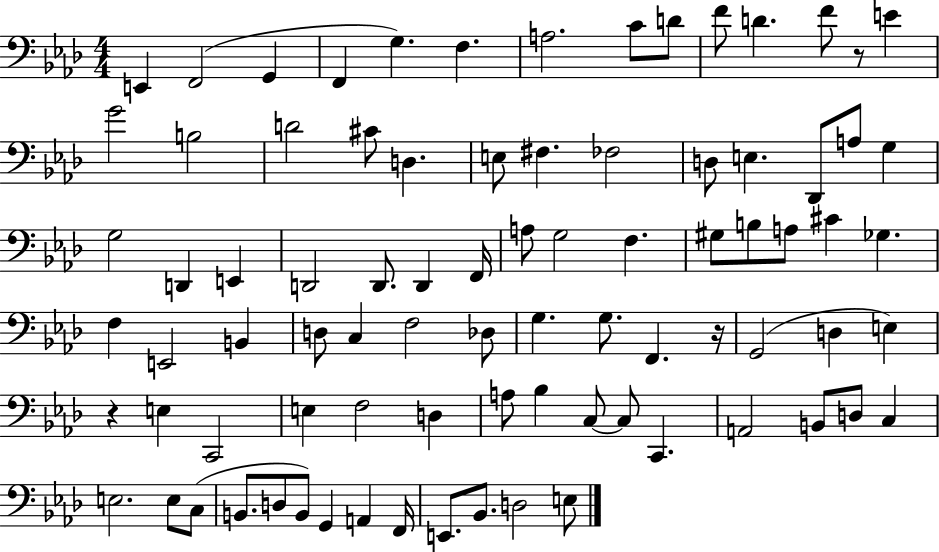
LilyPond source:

{
  \clef bass
  \numericTimeSignature
  \time 4/4
  \key aes \major
  e,4 f,2( g,4 | f,4 g4.) f4. | a2. c'8 d'8 | f'8 d'4. f'8 r8 e'4 | \break g'2 b2 | d'2 cis'8 d4. | e8 fis4. fes2 | d8 e4. des,8 a8 g4 | \break g2 d,4 e,4 | d,2 d,8. d,4 f,16 | a8 g2 f4. | gis8 b8 a8 cis'4 ges4. | \break f4 e,2 b,4 | d8 c4 f2 des8 | g4. g8. f,4. r16 | g,2( d4 e4) | \break r4 e4 c,2 | e4 f2 d4 | a8 bes4 c8~ c8 c,4. | a,2 b,8 d8 c4 | \break e2. e8 c8( | b,8. d8 b,8) g,4 a,4 f,16 | e,8. bes,8. d2 e8 | \bar "|."
}